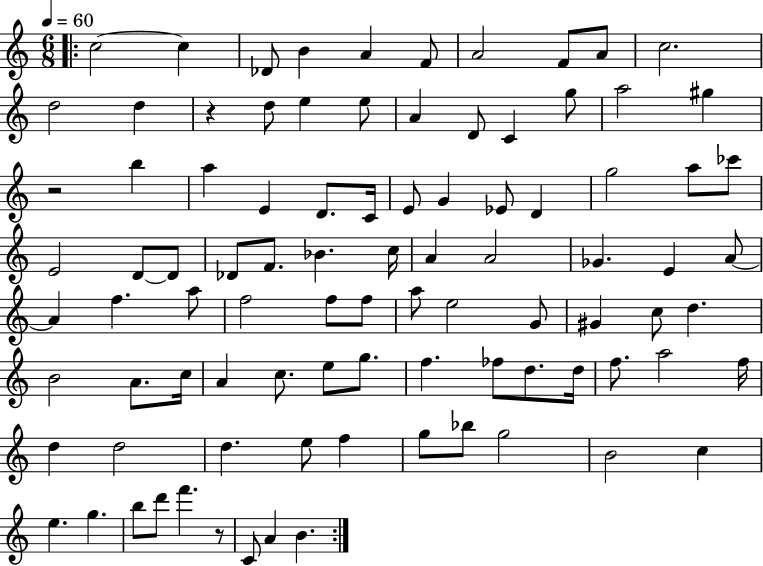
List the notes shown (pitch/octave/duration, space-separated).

C5/h C5/q Db4/e B4/q A4/q F4/e A4/h F4/e A4/e C5/h. D5/h D5/q R/q D5/e E5/q E5/e A4/q D4/e C4/q G5/e A5/h G#5/q R/h B5/q A5/q E4/q D4/e. C4/s E4/e G4/q Eb4/e D4/q G5/h A5/e Cb6/e E4/h D4/e D4/e Db4/e F4/e. Bb4/q. C5/s A4/q A4/h Gb4/q. E4/q A4/e A4/q F5/q. A5/e F5/h F5/e F5/e A5/e E5/h G4/e G#4/q C5/e D5/q. B4/h A4/e. C5/s A4/q C5/e. E5/e G5/e. F5/q. Fb5/e D5/e. D5/s F5/e. A5/h F5/s D5/q D5/h D5/q. E5/e F5/q G5/e Bb5/e G5/h B4/h C5/q E5/q. G5/q. B5/e D6/e F6/q. R/e C4/e A4/q B4/q.